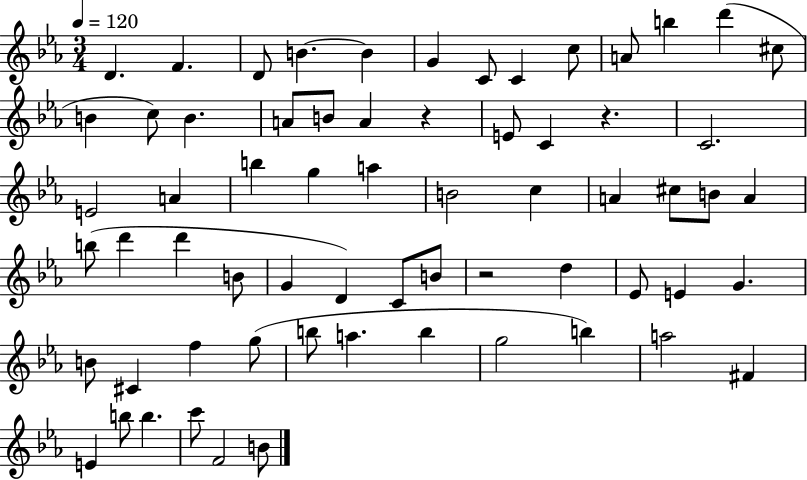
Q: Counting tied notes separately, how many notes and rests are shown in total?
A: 65